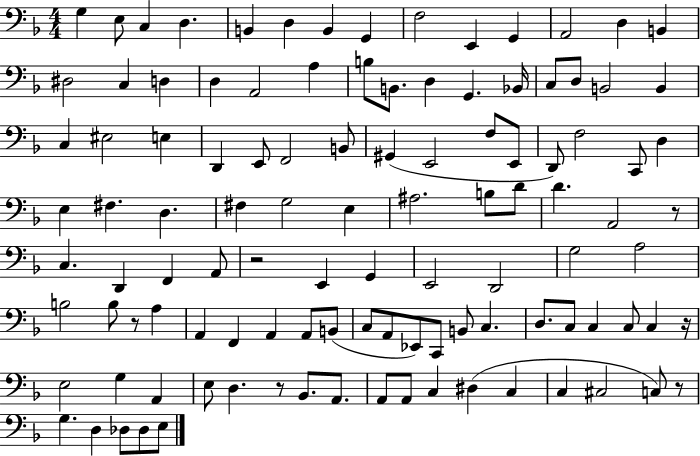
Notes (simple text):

G3/q E3/e C3/q D3/q. B2/q D3/q B2/q G2/q F3/h E2/q G2/q A2/h D3/q B2/q D#3/h C3/q D3/q D3/q A2/h A3/q B3/e B2/e. D3/q G2/q. Bb2/s C3/e D3/e B2/h B2/q C3/q E#3/h E3/q D2/q E2/e F2/h B2/e G#2/q E2/h F3/e E2/e D2/e F3/h C2/e D3/q E3/q F#3/q. D3/q. F#3/q G3/h E3/q A#3/h. B3/e D4/e D4/q. A2/h R/e C3/q. D2/q F2/q A2/e R/h E2/q G2/q E2/h D2/h G3/h A3/h B3/h B3/e R/e A3/q A2/q F2/q A2/q A2/e B2/e C3/e A2/e Eb2/e C2/e B2/e C3/q. D3/e. C3/e C3/q C3/e C3/q R/s E3/h G3/q A2/q E3/e D3/q. R/e Bb2/e. A2/e. A2/e A2/e C3/q D#3/q C3/q C3/q C#3/h C3/e R/e G3/q. D3/q Db3/e Db3/e E3/e